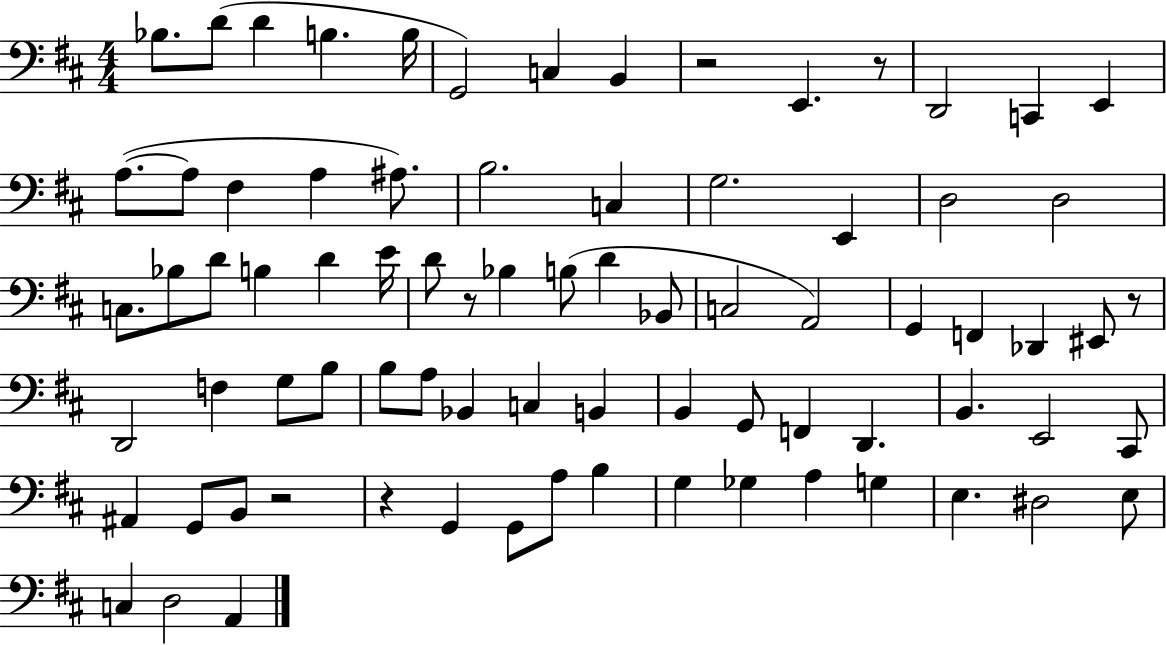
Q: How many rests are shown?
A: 6